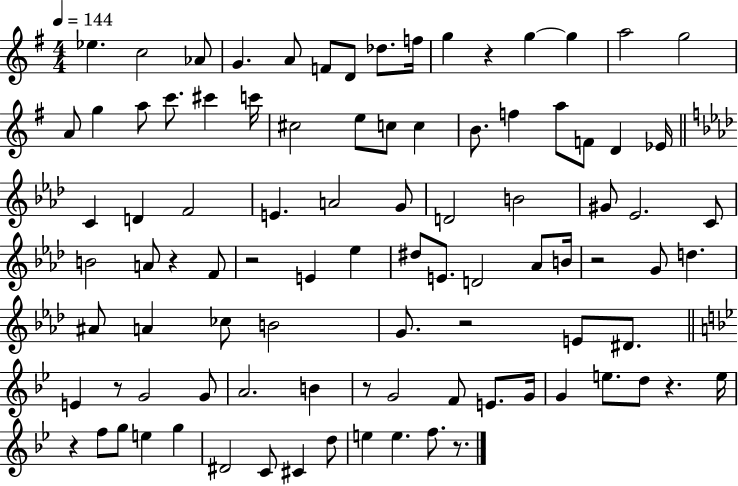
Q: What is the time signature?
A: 4/4